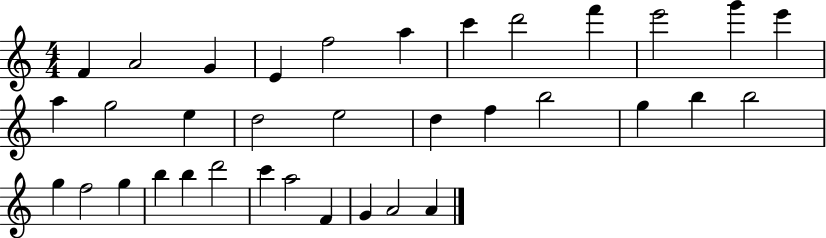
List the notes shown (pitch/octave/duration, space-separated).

F4/q A4/h G4/q E4/q F5/h A5/q C6/q D6/h F6/q E6/h G6/q E6/q A5/q G5/h E5/q D5/h E5/h D5/q F5/q B5/h G5/q B5/q B5/h G5/q F5/h G5/q B5/q B5/q D6/h C6/q A5/h F4/q G4/q A4/h A4/q